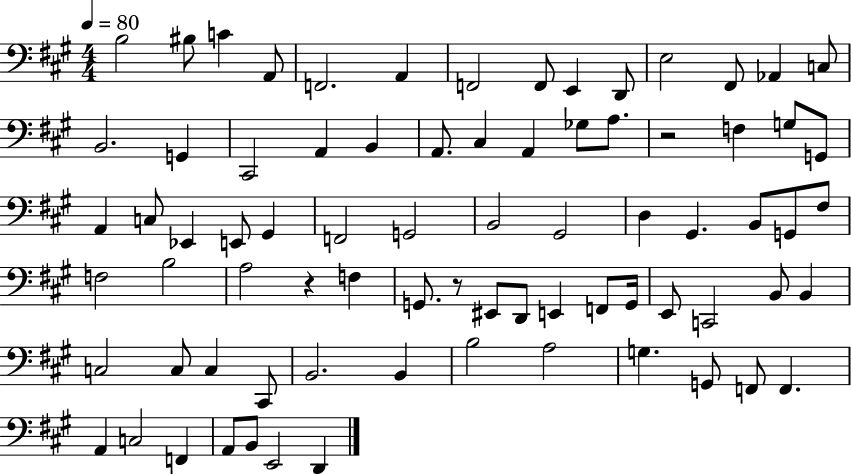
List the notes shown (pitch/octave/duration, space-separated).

B3/h B#3/e C4/q A2/e F2/h. A2/q F2/h F2/e E2/q D2/e E3/h F#2/e Ab2/q C3/e B2/h. G2/q C#2/h A2/q B2/q A2/e. C#3/q A2/q Gb3/e A3/e. R/h F3/q G3/e G2/e A2/q C3/e Eb2/q E2/e G#2/q F2/h G2/h B2/h G#2/h D3/q G#2/q. B2/e G2/e F#3/e F3/h B3/h A3/h R/q F3/q G2/e. R/e E#2/e D2/e E2/q F2/e G2/s E2/e C2/h B2/e B2/q C3/h C3/e C3/q C#2/e B2/h. B2/q B3/h A3/h G3/q. G2/e F2/e F2/q. A2/q C3/h F2/q A2/e B2/e E2/h D2/q